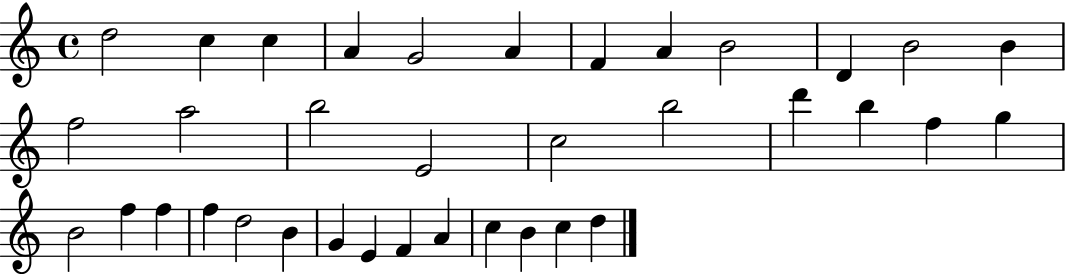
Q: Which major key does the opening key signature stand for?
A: C major